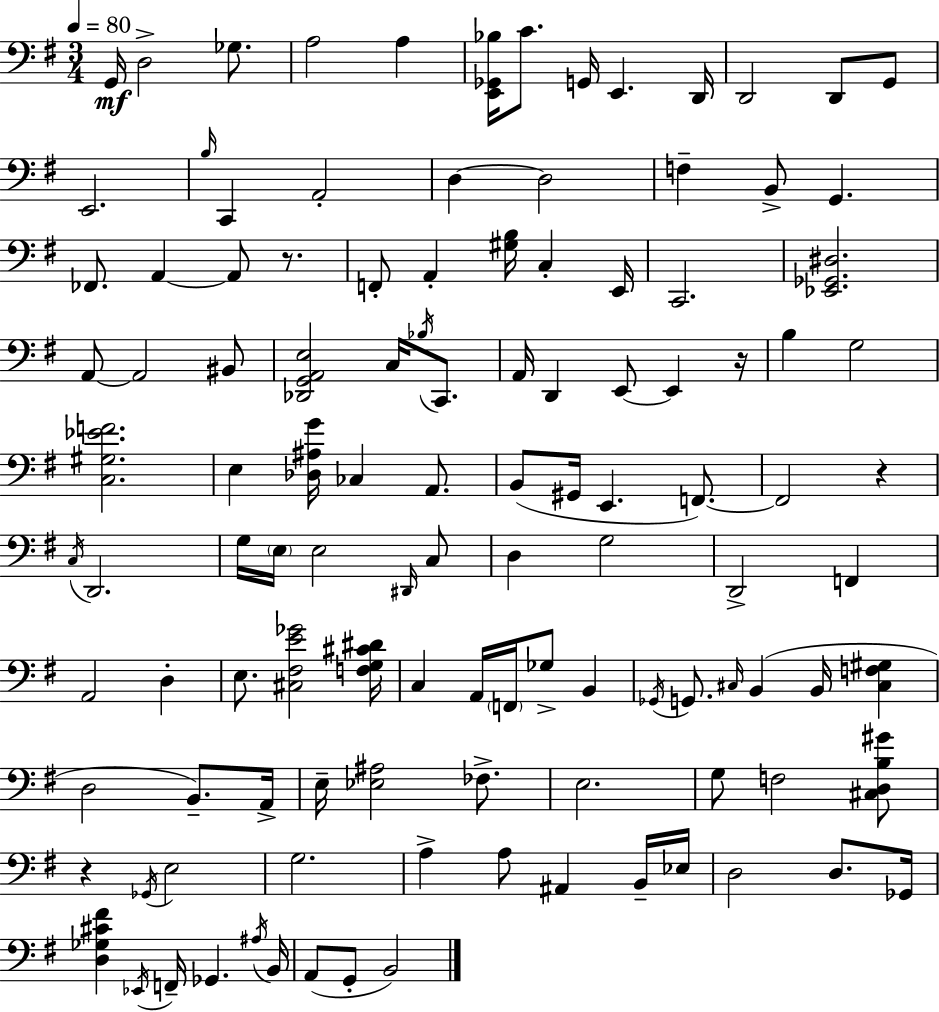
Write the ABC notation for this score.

X:1
T:
M:3/4
L:1/8
Q:1/4=80
K:Em clef=bass
!mf!G,,/2 !accent!D,4 _G,3/2 | A,4 A,2 | [E,,_G,,_B,]/2 C3/2 =G,,/2 E,,3 D,,/2 | D,,4 D,, G,, |
E,,6 | {B,/2} C,,2 .A,,4 | D,2- D,4 | !tenuto!=F,2 !accent!B,, G,,3 |
_F,,3/2 A,,2- A,, z3/2 | .=F,, .A,,2 [^G,B,]/2 .C,2 E,,/2 | C,,6 | [_E,,_G,,^D,]6 |
A,,- A,,4 ^B,, | [_D,,G,,A,,E,]4 C,/2 {/_B,/2} C,,3/2 | A,,/2 D,,2 E,,- E,,2 z/2 | B,2 G,4 |
[C,^G,_E=F]6 | E,2 [_D,^A,G]/2 _C,2 =A,,3/2 | (B,, ^G,,/2 E,,3 =F,,3/2-) | =F,,4 z2 |
{/C,/2} D,,6 | G,/2 E,/2 E,4 {^D,,/2} C, | D,2 G,4 | !accent!D,,4 =F,,2 |
A,,4 .D,2 | E,3/2 [^C,F,E_G]4 [=F,=G,^C^D]/2 | C,2 A,,/2 =F,,/2 !accent!_G, B,,2 | {/_G,,/2} =G,,3/2 {^C,/2} (B,,2 B,,/2 [^C,=F,^G,]2 |
D,4 !tenuto!B,,3/2) !accent!A,,/2 | !tenuto!E,/2 [_E,^A,]4 !accent!_F,3/2 | E,6 | G, =F,4 [^C,D,B,^G] |
z2 {/_G,,/2} E,4 | G,6 | !accent!A,2 A, ^A,,2 !tenuto!B,,/2 _E,/2 | D,4 D,3/2 _G,,/2 |
[D,_G,^CF]2 {/_E,,/2} !tenuto!=F,,/2 _G,,3 {/^A,/2} B,,/2 | (A,, .G,, B,,4) |]